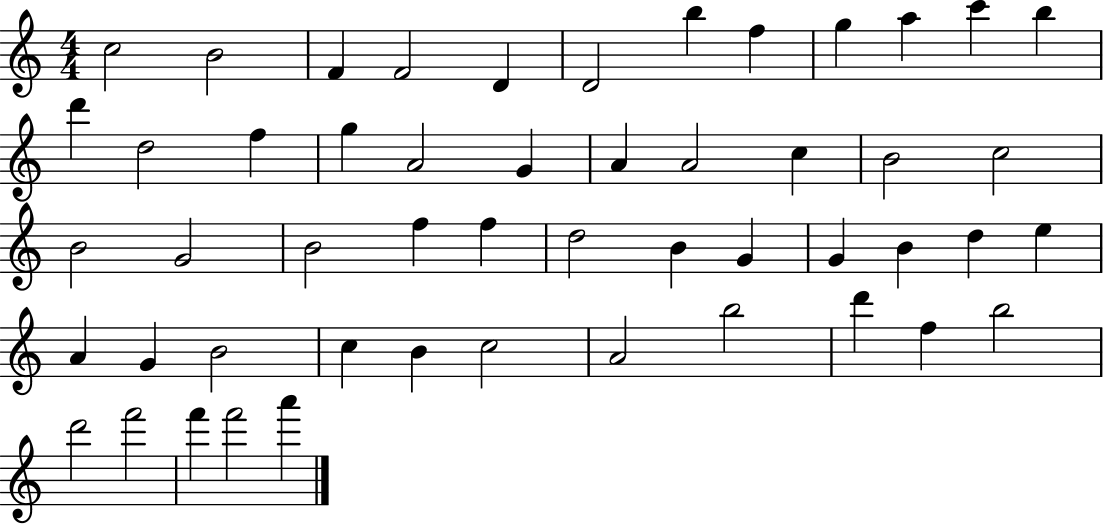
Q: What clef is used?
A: treble